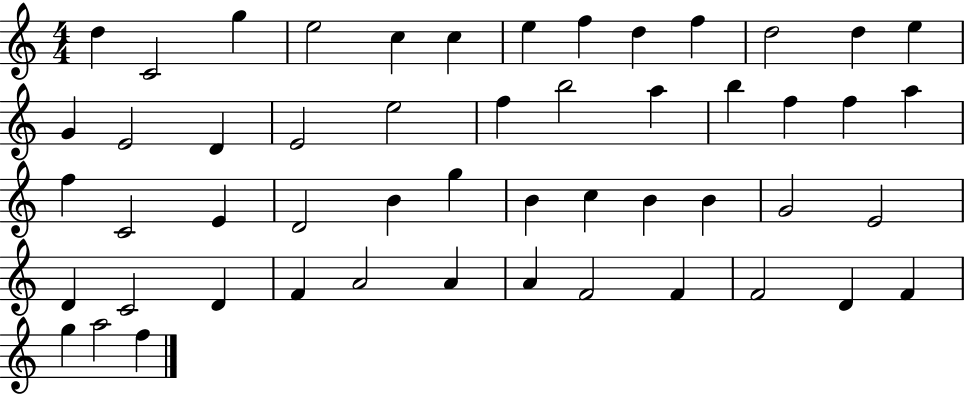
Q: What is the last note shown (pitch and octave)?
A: F5